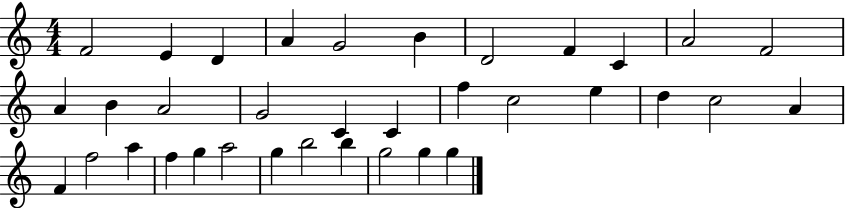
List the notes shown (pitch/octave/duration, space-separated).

F4/h E4/q D4/q A4/q G4/h B4/q D4/h F4/q C4/q A4/h F4/h A4/q B4/q A4/h G4/h C4/q C4/q F5/q C5/h E5/q D5/q C5/h A4/q F4/q F5/h A5/q F5/q G5/q A5/h G5/q B5/h B5/q G5/h G5/q G5/q